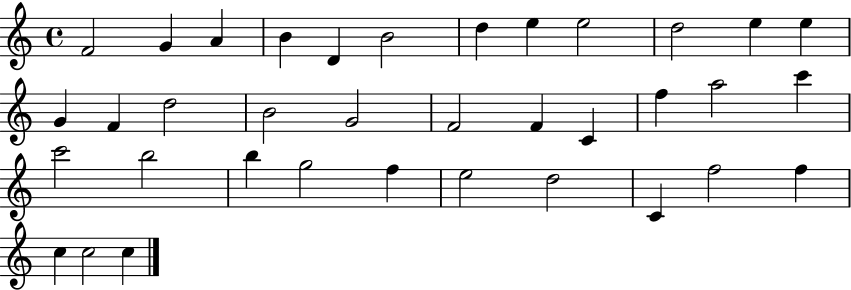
F4/h G4/q A4/q B4/q D4/q B4/h D5/q E5/q E5/h D5/h E5/q E5/q G4/q F4/q D5/h B4/h G4/h F4/h F4/q C4/q F5/q A5/h C6/q C6/h B5/h B5/q G5/h F5/q E5/h D5/h C4/q F5/h F5/q C5/q C5/h C5/q